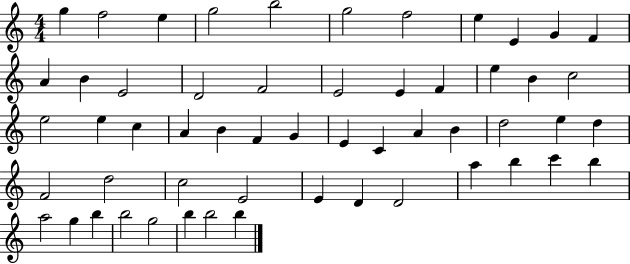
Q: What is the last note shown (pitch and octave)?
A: B5